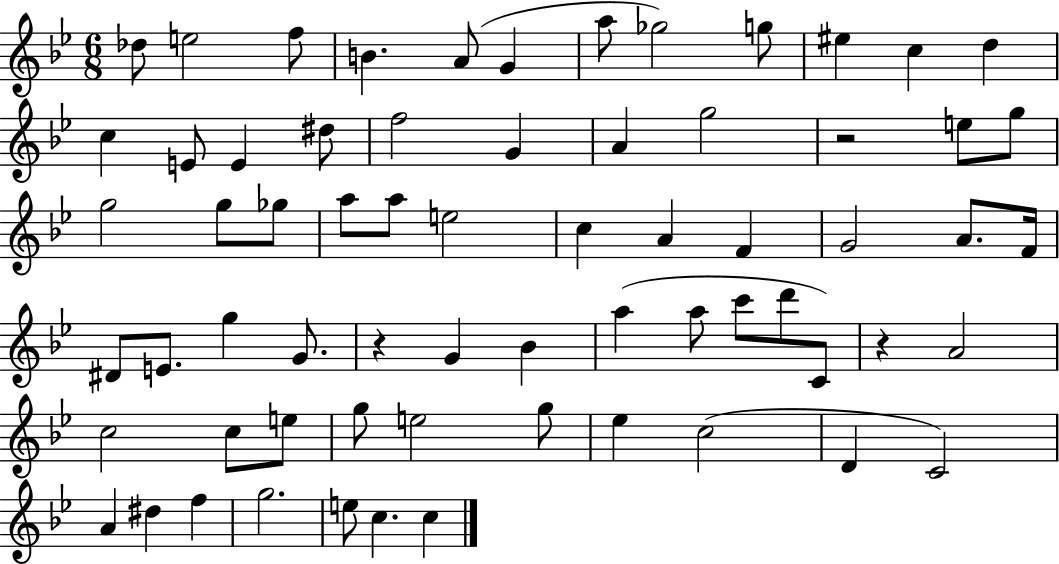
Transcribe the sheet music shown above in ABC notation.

X:1
T:
M:6/8
L:1/8
K:Bb
_d =e4 f | =B3 (A G2 | a _g4) =g | ^e2 c2 d2 |
c2 =E =E2 ^d | f4 G2 | A2 g4 | z4 =e g |
g4 g _g | a a =e4 | c2 A2 F2 | G4 A3/2 F/2 |
^D =E3/2 g2 G3/2 | z2 G2 B2 | (a2 a c' d' C) | z2 A4 |
c4 c =e | g =e4 g | e2 (c4 | D2 C4) |
A2 ^d2 f2 | g6 | =e c3 c2 |]